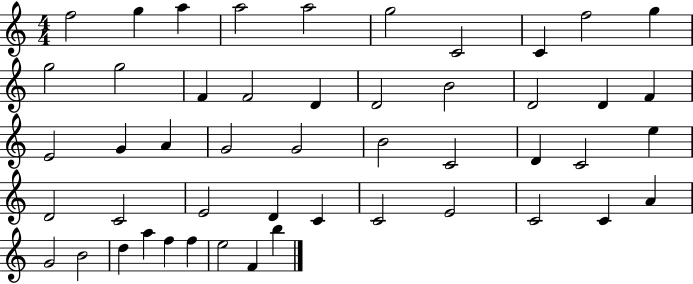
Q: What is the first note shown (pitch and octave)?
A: F5